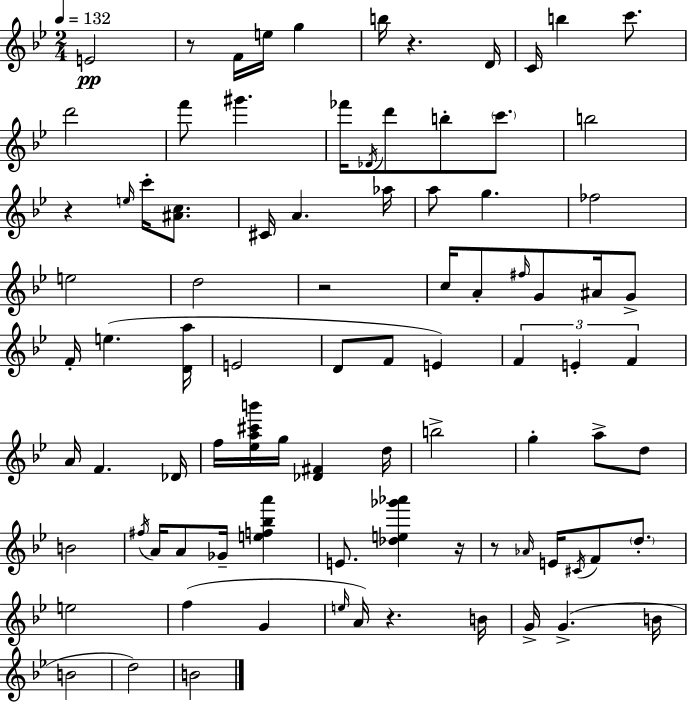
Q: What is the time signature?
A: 2/4